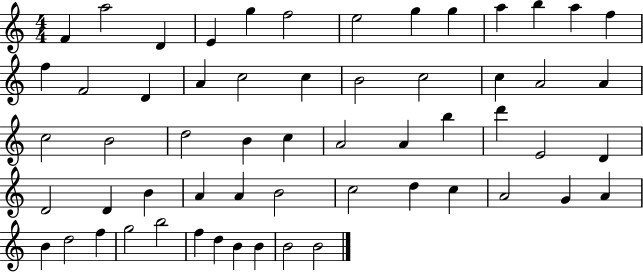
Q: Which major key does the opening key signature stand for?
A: C major